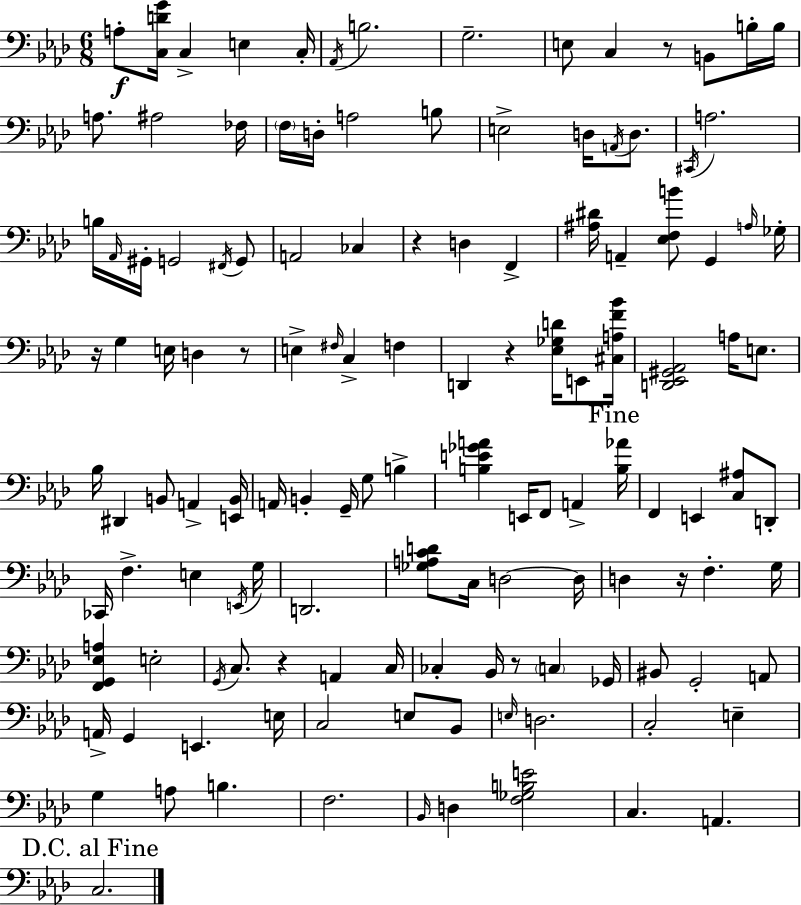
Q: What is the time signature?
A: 6/8